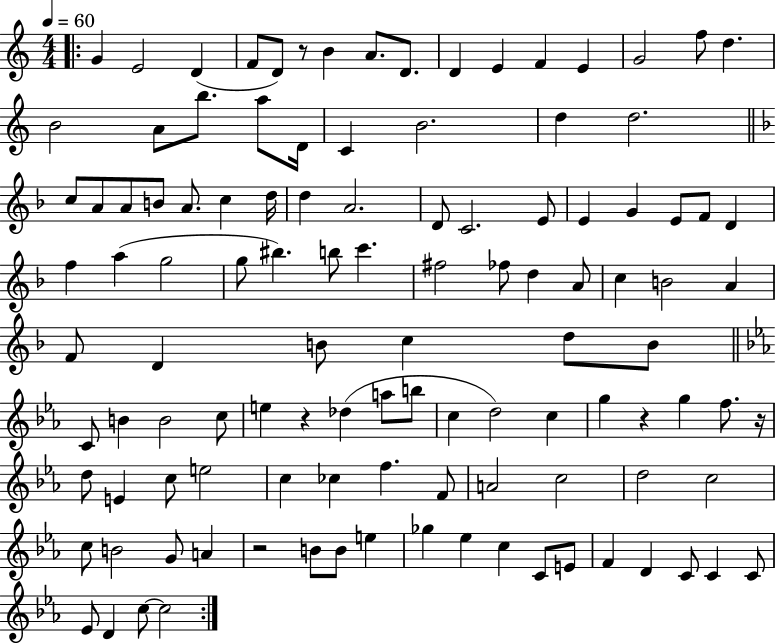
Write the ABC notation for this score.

X:1
T:
M:4/4
L:1/8
Q:1/4=60
K:C
|: G2 E4 (D2 | F D) z B2 A3/2 D3/2 | D2 E2 F2 E2 | G4 f d3 |
B4 A b3/2 a D/2 | C2 B6 | d2 d6 ||
K:Dm
c A A =B A3/2 c2 d/2 | d2 A6 | D C6 E | E2 G2 E F D2 |
f2 (a2 g4 | g ^b3) =b c'3 | ^f4 _f d2 A | c2 =B4 A2 |
F D2 =B c2 d =B ||
K:Cm
C =B2 =B4 c | =e2 z2 (_d2 =a =b | c2 d4) c2 | g2 z2 g2 f3/2 z/2 |
d =E2 c =e4 | c2 _c2 f3 F | =A4 c4 | d4 c4 |
c =B4 G =A2 | z4 =B =B =e2 | _g2 e2 c2 C =E | F2 D2 C C2 C |
E D2 c- c4 :|